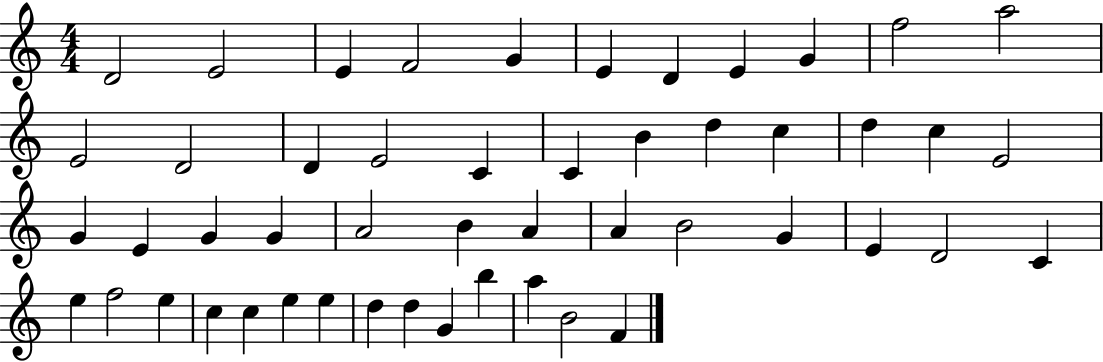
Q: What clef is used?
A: treble